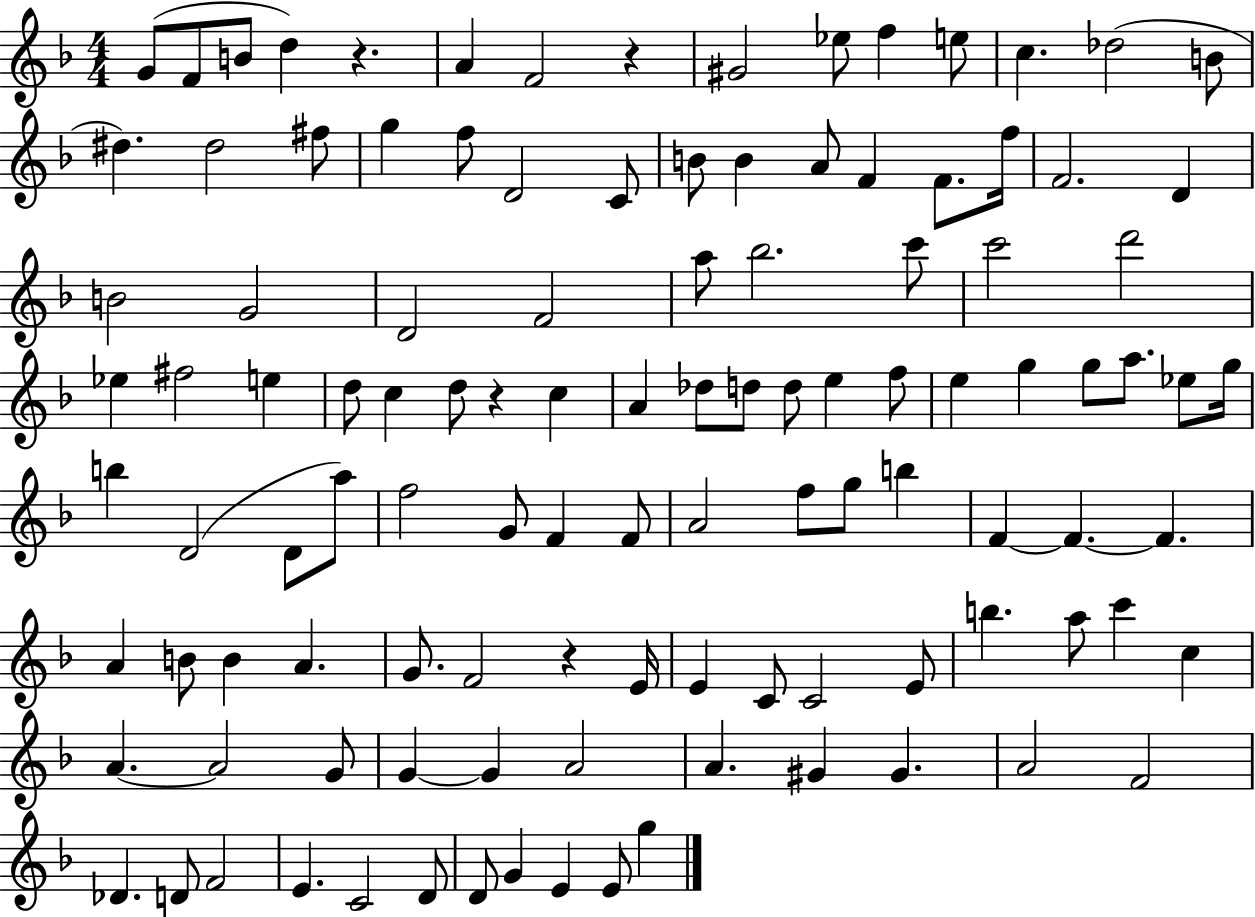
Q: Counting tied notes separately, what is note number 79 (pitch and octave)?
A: E4